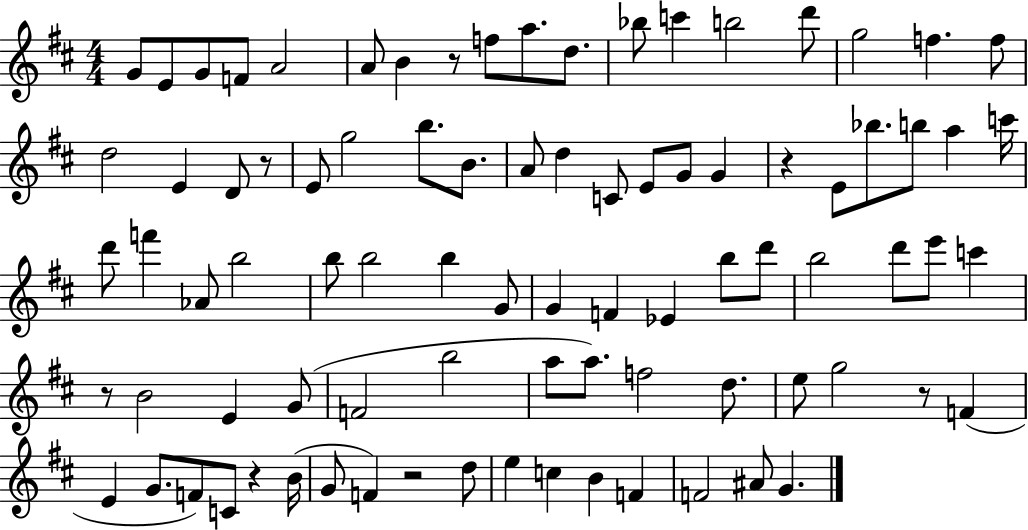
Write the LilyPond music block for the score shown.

{
  \clef treble
  \numericTimeSignature
  \time 4/4
  \key d \major
  g'8 e'8 g'8 f'8 a'2 | a'8 b'4 r8 f''8 a''8. d''8. | bes''8 c'''4 b''2 d'''8 | g''2 f''4. f''8 | \break d''2 e'4 d'8 r8 | e'8 g''2 b''8. b'8. | a'8 d''4 c'8 e'8 g'8 g'4 | r4 e'8 bes''8. b''8 a''4 c'''16 | \break d'''8 f'''4 aes'8 b''2 | b''8 b''2 b''4 g'8 | g'4 f'4 ees'4 b''8 d'''8 | b''2 d'''8 e'''8 c'''4 | \break r8 b'2 e'4 g'8( | f'2 b''2 | a''8 a''8.) f''2 d''8. | e''8 g''2 r8 f'4( | \break e'4 g'8. f'8) c'8 r4 b'16( | g'8 f'4) r2 d''8 | e''4 c''4 b'4 f'4 | f'2 ais'8 g'4. | \break \bar "|."
}